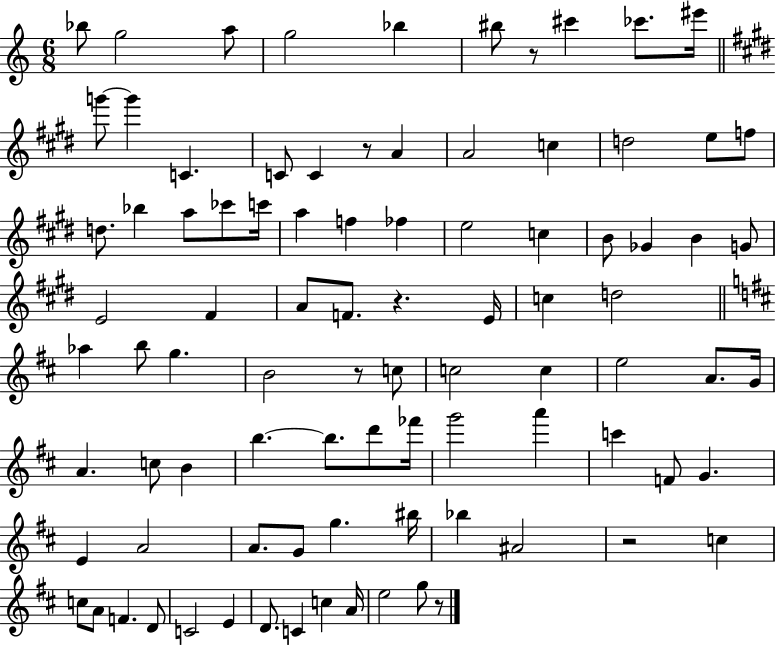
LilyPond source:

{
  \clef treble
  \numericTimeSignature
  \time 6/8
  \key c \major
  bes''8 g''2 a''8 | g''2 bes''4 | bis''8 r8 cis'''4 ces'''8. eis'''16 | \bar "||" \break \key e \major g'''8~ g'''4 c'4. | c'8 c'4 r8 a'4 | a'2 c''4 | d''2 e''8 f''8 | \break d''8. bes''4 a''8 ces'''8 c'''16 | a''4 f''4 fes''4 | e''2 c''4 | b'8 ges'4 b'4 g'8 | \break e'2 fis'4 | a'8 f'8. r4. e'16 | c''4 d''2 | \bar "||" \break \key b \minor aes''4 b''8 g''4. | b'2 r8 c''8 | c''2 c''4 | e''2 a'8. g'16 | \break a'4. c''8 b'4 | b''4.~ b''8. d'''8 fes'''16 | g'''2 a'''4 | c'''4 f'8 g'4. | \break e'4 a'2 | a'8. g'8 g''4. bis''16 | bes''4 ais'2 | r2 c''4 | \break c''8 a'8 f'4. d'8 | c'2 e'4 | d'8. c'4 c''4 a'16 | e''2 g''8 r8 | \break \bar "|."
}